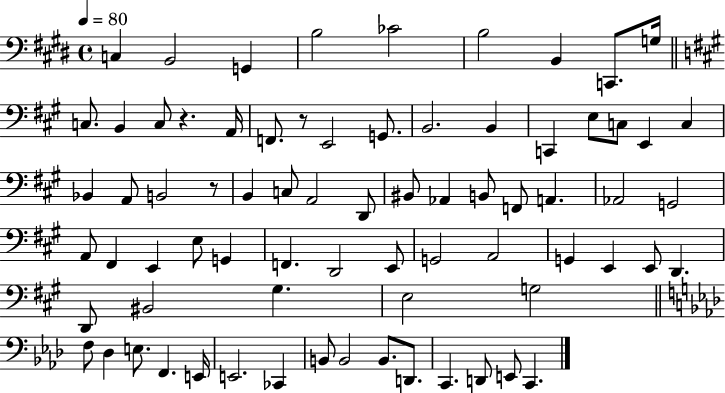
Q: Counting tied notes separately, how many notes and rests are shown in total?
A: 74